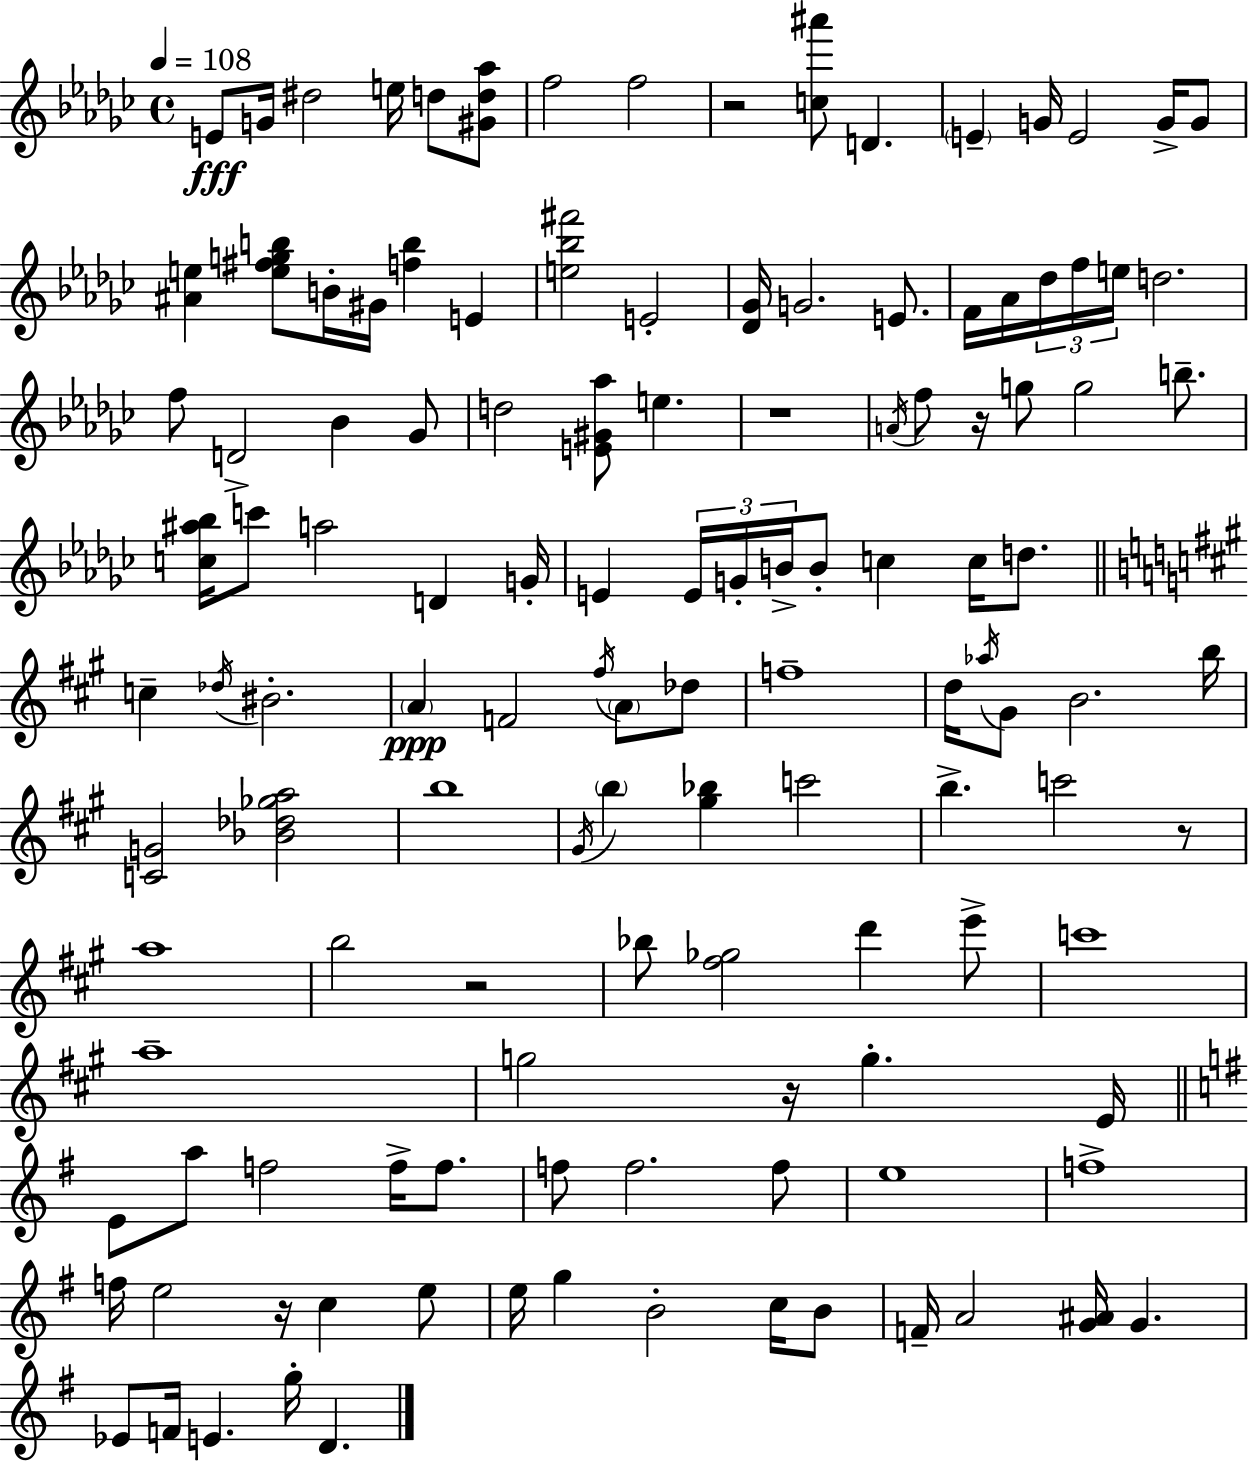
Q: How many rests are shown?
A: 7